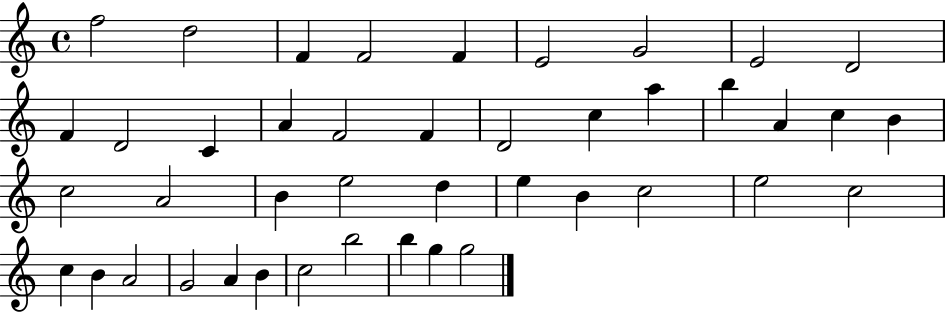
F5/h D5/h F4/q F4/h F4/q E4/h G4/h E4/h D4/h F4/q D4/h C4/q A4/q F4/h F4/q D4/h C5/q A5/q B5/q A4/q C5/q B4/q C5/h A4/h B4/q E5/h D5/q E5/q B4/q C5/h E5/h C5/h C5/q B4/q A4/h G4/h A4/q B4/q C5/h B5/h B5/q G5/q G5/h